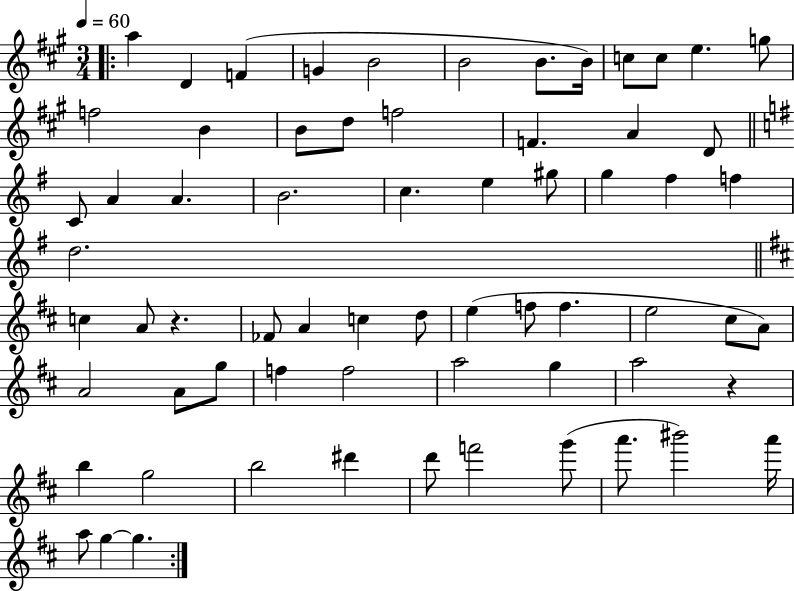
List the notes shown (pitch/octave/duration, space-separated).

A5/q D4/q F4/q G4/q B4/h B4/h B4/e. B4/s C5/e C5/e E5/q. G5/e F5/h B4/q B4/e D5/e F5/h F4/q. A4/q D4/e C4/e A4/q A4/q. B4/h. C5/q. E5/q G#5/e G5/q F#5/q F5/q D5/h. C5/q A4/e R/q. Fb4/e A4/q C5/q D5/e E5/q F5/e F5/q. E5/h C#5/e A4/e A4/h A4/e G5/e F5/q F5/h A5/h G5/q A5/h R/q B5/q G5/h B5/h D#6/q D6/e F6/h G6/e A6/e. B#6/h A6/s A5/e G5/q G5/q.